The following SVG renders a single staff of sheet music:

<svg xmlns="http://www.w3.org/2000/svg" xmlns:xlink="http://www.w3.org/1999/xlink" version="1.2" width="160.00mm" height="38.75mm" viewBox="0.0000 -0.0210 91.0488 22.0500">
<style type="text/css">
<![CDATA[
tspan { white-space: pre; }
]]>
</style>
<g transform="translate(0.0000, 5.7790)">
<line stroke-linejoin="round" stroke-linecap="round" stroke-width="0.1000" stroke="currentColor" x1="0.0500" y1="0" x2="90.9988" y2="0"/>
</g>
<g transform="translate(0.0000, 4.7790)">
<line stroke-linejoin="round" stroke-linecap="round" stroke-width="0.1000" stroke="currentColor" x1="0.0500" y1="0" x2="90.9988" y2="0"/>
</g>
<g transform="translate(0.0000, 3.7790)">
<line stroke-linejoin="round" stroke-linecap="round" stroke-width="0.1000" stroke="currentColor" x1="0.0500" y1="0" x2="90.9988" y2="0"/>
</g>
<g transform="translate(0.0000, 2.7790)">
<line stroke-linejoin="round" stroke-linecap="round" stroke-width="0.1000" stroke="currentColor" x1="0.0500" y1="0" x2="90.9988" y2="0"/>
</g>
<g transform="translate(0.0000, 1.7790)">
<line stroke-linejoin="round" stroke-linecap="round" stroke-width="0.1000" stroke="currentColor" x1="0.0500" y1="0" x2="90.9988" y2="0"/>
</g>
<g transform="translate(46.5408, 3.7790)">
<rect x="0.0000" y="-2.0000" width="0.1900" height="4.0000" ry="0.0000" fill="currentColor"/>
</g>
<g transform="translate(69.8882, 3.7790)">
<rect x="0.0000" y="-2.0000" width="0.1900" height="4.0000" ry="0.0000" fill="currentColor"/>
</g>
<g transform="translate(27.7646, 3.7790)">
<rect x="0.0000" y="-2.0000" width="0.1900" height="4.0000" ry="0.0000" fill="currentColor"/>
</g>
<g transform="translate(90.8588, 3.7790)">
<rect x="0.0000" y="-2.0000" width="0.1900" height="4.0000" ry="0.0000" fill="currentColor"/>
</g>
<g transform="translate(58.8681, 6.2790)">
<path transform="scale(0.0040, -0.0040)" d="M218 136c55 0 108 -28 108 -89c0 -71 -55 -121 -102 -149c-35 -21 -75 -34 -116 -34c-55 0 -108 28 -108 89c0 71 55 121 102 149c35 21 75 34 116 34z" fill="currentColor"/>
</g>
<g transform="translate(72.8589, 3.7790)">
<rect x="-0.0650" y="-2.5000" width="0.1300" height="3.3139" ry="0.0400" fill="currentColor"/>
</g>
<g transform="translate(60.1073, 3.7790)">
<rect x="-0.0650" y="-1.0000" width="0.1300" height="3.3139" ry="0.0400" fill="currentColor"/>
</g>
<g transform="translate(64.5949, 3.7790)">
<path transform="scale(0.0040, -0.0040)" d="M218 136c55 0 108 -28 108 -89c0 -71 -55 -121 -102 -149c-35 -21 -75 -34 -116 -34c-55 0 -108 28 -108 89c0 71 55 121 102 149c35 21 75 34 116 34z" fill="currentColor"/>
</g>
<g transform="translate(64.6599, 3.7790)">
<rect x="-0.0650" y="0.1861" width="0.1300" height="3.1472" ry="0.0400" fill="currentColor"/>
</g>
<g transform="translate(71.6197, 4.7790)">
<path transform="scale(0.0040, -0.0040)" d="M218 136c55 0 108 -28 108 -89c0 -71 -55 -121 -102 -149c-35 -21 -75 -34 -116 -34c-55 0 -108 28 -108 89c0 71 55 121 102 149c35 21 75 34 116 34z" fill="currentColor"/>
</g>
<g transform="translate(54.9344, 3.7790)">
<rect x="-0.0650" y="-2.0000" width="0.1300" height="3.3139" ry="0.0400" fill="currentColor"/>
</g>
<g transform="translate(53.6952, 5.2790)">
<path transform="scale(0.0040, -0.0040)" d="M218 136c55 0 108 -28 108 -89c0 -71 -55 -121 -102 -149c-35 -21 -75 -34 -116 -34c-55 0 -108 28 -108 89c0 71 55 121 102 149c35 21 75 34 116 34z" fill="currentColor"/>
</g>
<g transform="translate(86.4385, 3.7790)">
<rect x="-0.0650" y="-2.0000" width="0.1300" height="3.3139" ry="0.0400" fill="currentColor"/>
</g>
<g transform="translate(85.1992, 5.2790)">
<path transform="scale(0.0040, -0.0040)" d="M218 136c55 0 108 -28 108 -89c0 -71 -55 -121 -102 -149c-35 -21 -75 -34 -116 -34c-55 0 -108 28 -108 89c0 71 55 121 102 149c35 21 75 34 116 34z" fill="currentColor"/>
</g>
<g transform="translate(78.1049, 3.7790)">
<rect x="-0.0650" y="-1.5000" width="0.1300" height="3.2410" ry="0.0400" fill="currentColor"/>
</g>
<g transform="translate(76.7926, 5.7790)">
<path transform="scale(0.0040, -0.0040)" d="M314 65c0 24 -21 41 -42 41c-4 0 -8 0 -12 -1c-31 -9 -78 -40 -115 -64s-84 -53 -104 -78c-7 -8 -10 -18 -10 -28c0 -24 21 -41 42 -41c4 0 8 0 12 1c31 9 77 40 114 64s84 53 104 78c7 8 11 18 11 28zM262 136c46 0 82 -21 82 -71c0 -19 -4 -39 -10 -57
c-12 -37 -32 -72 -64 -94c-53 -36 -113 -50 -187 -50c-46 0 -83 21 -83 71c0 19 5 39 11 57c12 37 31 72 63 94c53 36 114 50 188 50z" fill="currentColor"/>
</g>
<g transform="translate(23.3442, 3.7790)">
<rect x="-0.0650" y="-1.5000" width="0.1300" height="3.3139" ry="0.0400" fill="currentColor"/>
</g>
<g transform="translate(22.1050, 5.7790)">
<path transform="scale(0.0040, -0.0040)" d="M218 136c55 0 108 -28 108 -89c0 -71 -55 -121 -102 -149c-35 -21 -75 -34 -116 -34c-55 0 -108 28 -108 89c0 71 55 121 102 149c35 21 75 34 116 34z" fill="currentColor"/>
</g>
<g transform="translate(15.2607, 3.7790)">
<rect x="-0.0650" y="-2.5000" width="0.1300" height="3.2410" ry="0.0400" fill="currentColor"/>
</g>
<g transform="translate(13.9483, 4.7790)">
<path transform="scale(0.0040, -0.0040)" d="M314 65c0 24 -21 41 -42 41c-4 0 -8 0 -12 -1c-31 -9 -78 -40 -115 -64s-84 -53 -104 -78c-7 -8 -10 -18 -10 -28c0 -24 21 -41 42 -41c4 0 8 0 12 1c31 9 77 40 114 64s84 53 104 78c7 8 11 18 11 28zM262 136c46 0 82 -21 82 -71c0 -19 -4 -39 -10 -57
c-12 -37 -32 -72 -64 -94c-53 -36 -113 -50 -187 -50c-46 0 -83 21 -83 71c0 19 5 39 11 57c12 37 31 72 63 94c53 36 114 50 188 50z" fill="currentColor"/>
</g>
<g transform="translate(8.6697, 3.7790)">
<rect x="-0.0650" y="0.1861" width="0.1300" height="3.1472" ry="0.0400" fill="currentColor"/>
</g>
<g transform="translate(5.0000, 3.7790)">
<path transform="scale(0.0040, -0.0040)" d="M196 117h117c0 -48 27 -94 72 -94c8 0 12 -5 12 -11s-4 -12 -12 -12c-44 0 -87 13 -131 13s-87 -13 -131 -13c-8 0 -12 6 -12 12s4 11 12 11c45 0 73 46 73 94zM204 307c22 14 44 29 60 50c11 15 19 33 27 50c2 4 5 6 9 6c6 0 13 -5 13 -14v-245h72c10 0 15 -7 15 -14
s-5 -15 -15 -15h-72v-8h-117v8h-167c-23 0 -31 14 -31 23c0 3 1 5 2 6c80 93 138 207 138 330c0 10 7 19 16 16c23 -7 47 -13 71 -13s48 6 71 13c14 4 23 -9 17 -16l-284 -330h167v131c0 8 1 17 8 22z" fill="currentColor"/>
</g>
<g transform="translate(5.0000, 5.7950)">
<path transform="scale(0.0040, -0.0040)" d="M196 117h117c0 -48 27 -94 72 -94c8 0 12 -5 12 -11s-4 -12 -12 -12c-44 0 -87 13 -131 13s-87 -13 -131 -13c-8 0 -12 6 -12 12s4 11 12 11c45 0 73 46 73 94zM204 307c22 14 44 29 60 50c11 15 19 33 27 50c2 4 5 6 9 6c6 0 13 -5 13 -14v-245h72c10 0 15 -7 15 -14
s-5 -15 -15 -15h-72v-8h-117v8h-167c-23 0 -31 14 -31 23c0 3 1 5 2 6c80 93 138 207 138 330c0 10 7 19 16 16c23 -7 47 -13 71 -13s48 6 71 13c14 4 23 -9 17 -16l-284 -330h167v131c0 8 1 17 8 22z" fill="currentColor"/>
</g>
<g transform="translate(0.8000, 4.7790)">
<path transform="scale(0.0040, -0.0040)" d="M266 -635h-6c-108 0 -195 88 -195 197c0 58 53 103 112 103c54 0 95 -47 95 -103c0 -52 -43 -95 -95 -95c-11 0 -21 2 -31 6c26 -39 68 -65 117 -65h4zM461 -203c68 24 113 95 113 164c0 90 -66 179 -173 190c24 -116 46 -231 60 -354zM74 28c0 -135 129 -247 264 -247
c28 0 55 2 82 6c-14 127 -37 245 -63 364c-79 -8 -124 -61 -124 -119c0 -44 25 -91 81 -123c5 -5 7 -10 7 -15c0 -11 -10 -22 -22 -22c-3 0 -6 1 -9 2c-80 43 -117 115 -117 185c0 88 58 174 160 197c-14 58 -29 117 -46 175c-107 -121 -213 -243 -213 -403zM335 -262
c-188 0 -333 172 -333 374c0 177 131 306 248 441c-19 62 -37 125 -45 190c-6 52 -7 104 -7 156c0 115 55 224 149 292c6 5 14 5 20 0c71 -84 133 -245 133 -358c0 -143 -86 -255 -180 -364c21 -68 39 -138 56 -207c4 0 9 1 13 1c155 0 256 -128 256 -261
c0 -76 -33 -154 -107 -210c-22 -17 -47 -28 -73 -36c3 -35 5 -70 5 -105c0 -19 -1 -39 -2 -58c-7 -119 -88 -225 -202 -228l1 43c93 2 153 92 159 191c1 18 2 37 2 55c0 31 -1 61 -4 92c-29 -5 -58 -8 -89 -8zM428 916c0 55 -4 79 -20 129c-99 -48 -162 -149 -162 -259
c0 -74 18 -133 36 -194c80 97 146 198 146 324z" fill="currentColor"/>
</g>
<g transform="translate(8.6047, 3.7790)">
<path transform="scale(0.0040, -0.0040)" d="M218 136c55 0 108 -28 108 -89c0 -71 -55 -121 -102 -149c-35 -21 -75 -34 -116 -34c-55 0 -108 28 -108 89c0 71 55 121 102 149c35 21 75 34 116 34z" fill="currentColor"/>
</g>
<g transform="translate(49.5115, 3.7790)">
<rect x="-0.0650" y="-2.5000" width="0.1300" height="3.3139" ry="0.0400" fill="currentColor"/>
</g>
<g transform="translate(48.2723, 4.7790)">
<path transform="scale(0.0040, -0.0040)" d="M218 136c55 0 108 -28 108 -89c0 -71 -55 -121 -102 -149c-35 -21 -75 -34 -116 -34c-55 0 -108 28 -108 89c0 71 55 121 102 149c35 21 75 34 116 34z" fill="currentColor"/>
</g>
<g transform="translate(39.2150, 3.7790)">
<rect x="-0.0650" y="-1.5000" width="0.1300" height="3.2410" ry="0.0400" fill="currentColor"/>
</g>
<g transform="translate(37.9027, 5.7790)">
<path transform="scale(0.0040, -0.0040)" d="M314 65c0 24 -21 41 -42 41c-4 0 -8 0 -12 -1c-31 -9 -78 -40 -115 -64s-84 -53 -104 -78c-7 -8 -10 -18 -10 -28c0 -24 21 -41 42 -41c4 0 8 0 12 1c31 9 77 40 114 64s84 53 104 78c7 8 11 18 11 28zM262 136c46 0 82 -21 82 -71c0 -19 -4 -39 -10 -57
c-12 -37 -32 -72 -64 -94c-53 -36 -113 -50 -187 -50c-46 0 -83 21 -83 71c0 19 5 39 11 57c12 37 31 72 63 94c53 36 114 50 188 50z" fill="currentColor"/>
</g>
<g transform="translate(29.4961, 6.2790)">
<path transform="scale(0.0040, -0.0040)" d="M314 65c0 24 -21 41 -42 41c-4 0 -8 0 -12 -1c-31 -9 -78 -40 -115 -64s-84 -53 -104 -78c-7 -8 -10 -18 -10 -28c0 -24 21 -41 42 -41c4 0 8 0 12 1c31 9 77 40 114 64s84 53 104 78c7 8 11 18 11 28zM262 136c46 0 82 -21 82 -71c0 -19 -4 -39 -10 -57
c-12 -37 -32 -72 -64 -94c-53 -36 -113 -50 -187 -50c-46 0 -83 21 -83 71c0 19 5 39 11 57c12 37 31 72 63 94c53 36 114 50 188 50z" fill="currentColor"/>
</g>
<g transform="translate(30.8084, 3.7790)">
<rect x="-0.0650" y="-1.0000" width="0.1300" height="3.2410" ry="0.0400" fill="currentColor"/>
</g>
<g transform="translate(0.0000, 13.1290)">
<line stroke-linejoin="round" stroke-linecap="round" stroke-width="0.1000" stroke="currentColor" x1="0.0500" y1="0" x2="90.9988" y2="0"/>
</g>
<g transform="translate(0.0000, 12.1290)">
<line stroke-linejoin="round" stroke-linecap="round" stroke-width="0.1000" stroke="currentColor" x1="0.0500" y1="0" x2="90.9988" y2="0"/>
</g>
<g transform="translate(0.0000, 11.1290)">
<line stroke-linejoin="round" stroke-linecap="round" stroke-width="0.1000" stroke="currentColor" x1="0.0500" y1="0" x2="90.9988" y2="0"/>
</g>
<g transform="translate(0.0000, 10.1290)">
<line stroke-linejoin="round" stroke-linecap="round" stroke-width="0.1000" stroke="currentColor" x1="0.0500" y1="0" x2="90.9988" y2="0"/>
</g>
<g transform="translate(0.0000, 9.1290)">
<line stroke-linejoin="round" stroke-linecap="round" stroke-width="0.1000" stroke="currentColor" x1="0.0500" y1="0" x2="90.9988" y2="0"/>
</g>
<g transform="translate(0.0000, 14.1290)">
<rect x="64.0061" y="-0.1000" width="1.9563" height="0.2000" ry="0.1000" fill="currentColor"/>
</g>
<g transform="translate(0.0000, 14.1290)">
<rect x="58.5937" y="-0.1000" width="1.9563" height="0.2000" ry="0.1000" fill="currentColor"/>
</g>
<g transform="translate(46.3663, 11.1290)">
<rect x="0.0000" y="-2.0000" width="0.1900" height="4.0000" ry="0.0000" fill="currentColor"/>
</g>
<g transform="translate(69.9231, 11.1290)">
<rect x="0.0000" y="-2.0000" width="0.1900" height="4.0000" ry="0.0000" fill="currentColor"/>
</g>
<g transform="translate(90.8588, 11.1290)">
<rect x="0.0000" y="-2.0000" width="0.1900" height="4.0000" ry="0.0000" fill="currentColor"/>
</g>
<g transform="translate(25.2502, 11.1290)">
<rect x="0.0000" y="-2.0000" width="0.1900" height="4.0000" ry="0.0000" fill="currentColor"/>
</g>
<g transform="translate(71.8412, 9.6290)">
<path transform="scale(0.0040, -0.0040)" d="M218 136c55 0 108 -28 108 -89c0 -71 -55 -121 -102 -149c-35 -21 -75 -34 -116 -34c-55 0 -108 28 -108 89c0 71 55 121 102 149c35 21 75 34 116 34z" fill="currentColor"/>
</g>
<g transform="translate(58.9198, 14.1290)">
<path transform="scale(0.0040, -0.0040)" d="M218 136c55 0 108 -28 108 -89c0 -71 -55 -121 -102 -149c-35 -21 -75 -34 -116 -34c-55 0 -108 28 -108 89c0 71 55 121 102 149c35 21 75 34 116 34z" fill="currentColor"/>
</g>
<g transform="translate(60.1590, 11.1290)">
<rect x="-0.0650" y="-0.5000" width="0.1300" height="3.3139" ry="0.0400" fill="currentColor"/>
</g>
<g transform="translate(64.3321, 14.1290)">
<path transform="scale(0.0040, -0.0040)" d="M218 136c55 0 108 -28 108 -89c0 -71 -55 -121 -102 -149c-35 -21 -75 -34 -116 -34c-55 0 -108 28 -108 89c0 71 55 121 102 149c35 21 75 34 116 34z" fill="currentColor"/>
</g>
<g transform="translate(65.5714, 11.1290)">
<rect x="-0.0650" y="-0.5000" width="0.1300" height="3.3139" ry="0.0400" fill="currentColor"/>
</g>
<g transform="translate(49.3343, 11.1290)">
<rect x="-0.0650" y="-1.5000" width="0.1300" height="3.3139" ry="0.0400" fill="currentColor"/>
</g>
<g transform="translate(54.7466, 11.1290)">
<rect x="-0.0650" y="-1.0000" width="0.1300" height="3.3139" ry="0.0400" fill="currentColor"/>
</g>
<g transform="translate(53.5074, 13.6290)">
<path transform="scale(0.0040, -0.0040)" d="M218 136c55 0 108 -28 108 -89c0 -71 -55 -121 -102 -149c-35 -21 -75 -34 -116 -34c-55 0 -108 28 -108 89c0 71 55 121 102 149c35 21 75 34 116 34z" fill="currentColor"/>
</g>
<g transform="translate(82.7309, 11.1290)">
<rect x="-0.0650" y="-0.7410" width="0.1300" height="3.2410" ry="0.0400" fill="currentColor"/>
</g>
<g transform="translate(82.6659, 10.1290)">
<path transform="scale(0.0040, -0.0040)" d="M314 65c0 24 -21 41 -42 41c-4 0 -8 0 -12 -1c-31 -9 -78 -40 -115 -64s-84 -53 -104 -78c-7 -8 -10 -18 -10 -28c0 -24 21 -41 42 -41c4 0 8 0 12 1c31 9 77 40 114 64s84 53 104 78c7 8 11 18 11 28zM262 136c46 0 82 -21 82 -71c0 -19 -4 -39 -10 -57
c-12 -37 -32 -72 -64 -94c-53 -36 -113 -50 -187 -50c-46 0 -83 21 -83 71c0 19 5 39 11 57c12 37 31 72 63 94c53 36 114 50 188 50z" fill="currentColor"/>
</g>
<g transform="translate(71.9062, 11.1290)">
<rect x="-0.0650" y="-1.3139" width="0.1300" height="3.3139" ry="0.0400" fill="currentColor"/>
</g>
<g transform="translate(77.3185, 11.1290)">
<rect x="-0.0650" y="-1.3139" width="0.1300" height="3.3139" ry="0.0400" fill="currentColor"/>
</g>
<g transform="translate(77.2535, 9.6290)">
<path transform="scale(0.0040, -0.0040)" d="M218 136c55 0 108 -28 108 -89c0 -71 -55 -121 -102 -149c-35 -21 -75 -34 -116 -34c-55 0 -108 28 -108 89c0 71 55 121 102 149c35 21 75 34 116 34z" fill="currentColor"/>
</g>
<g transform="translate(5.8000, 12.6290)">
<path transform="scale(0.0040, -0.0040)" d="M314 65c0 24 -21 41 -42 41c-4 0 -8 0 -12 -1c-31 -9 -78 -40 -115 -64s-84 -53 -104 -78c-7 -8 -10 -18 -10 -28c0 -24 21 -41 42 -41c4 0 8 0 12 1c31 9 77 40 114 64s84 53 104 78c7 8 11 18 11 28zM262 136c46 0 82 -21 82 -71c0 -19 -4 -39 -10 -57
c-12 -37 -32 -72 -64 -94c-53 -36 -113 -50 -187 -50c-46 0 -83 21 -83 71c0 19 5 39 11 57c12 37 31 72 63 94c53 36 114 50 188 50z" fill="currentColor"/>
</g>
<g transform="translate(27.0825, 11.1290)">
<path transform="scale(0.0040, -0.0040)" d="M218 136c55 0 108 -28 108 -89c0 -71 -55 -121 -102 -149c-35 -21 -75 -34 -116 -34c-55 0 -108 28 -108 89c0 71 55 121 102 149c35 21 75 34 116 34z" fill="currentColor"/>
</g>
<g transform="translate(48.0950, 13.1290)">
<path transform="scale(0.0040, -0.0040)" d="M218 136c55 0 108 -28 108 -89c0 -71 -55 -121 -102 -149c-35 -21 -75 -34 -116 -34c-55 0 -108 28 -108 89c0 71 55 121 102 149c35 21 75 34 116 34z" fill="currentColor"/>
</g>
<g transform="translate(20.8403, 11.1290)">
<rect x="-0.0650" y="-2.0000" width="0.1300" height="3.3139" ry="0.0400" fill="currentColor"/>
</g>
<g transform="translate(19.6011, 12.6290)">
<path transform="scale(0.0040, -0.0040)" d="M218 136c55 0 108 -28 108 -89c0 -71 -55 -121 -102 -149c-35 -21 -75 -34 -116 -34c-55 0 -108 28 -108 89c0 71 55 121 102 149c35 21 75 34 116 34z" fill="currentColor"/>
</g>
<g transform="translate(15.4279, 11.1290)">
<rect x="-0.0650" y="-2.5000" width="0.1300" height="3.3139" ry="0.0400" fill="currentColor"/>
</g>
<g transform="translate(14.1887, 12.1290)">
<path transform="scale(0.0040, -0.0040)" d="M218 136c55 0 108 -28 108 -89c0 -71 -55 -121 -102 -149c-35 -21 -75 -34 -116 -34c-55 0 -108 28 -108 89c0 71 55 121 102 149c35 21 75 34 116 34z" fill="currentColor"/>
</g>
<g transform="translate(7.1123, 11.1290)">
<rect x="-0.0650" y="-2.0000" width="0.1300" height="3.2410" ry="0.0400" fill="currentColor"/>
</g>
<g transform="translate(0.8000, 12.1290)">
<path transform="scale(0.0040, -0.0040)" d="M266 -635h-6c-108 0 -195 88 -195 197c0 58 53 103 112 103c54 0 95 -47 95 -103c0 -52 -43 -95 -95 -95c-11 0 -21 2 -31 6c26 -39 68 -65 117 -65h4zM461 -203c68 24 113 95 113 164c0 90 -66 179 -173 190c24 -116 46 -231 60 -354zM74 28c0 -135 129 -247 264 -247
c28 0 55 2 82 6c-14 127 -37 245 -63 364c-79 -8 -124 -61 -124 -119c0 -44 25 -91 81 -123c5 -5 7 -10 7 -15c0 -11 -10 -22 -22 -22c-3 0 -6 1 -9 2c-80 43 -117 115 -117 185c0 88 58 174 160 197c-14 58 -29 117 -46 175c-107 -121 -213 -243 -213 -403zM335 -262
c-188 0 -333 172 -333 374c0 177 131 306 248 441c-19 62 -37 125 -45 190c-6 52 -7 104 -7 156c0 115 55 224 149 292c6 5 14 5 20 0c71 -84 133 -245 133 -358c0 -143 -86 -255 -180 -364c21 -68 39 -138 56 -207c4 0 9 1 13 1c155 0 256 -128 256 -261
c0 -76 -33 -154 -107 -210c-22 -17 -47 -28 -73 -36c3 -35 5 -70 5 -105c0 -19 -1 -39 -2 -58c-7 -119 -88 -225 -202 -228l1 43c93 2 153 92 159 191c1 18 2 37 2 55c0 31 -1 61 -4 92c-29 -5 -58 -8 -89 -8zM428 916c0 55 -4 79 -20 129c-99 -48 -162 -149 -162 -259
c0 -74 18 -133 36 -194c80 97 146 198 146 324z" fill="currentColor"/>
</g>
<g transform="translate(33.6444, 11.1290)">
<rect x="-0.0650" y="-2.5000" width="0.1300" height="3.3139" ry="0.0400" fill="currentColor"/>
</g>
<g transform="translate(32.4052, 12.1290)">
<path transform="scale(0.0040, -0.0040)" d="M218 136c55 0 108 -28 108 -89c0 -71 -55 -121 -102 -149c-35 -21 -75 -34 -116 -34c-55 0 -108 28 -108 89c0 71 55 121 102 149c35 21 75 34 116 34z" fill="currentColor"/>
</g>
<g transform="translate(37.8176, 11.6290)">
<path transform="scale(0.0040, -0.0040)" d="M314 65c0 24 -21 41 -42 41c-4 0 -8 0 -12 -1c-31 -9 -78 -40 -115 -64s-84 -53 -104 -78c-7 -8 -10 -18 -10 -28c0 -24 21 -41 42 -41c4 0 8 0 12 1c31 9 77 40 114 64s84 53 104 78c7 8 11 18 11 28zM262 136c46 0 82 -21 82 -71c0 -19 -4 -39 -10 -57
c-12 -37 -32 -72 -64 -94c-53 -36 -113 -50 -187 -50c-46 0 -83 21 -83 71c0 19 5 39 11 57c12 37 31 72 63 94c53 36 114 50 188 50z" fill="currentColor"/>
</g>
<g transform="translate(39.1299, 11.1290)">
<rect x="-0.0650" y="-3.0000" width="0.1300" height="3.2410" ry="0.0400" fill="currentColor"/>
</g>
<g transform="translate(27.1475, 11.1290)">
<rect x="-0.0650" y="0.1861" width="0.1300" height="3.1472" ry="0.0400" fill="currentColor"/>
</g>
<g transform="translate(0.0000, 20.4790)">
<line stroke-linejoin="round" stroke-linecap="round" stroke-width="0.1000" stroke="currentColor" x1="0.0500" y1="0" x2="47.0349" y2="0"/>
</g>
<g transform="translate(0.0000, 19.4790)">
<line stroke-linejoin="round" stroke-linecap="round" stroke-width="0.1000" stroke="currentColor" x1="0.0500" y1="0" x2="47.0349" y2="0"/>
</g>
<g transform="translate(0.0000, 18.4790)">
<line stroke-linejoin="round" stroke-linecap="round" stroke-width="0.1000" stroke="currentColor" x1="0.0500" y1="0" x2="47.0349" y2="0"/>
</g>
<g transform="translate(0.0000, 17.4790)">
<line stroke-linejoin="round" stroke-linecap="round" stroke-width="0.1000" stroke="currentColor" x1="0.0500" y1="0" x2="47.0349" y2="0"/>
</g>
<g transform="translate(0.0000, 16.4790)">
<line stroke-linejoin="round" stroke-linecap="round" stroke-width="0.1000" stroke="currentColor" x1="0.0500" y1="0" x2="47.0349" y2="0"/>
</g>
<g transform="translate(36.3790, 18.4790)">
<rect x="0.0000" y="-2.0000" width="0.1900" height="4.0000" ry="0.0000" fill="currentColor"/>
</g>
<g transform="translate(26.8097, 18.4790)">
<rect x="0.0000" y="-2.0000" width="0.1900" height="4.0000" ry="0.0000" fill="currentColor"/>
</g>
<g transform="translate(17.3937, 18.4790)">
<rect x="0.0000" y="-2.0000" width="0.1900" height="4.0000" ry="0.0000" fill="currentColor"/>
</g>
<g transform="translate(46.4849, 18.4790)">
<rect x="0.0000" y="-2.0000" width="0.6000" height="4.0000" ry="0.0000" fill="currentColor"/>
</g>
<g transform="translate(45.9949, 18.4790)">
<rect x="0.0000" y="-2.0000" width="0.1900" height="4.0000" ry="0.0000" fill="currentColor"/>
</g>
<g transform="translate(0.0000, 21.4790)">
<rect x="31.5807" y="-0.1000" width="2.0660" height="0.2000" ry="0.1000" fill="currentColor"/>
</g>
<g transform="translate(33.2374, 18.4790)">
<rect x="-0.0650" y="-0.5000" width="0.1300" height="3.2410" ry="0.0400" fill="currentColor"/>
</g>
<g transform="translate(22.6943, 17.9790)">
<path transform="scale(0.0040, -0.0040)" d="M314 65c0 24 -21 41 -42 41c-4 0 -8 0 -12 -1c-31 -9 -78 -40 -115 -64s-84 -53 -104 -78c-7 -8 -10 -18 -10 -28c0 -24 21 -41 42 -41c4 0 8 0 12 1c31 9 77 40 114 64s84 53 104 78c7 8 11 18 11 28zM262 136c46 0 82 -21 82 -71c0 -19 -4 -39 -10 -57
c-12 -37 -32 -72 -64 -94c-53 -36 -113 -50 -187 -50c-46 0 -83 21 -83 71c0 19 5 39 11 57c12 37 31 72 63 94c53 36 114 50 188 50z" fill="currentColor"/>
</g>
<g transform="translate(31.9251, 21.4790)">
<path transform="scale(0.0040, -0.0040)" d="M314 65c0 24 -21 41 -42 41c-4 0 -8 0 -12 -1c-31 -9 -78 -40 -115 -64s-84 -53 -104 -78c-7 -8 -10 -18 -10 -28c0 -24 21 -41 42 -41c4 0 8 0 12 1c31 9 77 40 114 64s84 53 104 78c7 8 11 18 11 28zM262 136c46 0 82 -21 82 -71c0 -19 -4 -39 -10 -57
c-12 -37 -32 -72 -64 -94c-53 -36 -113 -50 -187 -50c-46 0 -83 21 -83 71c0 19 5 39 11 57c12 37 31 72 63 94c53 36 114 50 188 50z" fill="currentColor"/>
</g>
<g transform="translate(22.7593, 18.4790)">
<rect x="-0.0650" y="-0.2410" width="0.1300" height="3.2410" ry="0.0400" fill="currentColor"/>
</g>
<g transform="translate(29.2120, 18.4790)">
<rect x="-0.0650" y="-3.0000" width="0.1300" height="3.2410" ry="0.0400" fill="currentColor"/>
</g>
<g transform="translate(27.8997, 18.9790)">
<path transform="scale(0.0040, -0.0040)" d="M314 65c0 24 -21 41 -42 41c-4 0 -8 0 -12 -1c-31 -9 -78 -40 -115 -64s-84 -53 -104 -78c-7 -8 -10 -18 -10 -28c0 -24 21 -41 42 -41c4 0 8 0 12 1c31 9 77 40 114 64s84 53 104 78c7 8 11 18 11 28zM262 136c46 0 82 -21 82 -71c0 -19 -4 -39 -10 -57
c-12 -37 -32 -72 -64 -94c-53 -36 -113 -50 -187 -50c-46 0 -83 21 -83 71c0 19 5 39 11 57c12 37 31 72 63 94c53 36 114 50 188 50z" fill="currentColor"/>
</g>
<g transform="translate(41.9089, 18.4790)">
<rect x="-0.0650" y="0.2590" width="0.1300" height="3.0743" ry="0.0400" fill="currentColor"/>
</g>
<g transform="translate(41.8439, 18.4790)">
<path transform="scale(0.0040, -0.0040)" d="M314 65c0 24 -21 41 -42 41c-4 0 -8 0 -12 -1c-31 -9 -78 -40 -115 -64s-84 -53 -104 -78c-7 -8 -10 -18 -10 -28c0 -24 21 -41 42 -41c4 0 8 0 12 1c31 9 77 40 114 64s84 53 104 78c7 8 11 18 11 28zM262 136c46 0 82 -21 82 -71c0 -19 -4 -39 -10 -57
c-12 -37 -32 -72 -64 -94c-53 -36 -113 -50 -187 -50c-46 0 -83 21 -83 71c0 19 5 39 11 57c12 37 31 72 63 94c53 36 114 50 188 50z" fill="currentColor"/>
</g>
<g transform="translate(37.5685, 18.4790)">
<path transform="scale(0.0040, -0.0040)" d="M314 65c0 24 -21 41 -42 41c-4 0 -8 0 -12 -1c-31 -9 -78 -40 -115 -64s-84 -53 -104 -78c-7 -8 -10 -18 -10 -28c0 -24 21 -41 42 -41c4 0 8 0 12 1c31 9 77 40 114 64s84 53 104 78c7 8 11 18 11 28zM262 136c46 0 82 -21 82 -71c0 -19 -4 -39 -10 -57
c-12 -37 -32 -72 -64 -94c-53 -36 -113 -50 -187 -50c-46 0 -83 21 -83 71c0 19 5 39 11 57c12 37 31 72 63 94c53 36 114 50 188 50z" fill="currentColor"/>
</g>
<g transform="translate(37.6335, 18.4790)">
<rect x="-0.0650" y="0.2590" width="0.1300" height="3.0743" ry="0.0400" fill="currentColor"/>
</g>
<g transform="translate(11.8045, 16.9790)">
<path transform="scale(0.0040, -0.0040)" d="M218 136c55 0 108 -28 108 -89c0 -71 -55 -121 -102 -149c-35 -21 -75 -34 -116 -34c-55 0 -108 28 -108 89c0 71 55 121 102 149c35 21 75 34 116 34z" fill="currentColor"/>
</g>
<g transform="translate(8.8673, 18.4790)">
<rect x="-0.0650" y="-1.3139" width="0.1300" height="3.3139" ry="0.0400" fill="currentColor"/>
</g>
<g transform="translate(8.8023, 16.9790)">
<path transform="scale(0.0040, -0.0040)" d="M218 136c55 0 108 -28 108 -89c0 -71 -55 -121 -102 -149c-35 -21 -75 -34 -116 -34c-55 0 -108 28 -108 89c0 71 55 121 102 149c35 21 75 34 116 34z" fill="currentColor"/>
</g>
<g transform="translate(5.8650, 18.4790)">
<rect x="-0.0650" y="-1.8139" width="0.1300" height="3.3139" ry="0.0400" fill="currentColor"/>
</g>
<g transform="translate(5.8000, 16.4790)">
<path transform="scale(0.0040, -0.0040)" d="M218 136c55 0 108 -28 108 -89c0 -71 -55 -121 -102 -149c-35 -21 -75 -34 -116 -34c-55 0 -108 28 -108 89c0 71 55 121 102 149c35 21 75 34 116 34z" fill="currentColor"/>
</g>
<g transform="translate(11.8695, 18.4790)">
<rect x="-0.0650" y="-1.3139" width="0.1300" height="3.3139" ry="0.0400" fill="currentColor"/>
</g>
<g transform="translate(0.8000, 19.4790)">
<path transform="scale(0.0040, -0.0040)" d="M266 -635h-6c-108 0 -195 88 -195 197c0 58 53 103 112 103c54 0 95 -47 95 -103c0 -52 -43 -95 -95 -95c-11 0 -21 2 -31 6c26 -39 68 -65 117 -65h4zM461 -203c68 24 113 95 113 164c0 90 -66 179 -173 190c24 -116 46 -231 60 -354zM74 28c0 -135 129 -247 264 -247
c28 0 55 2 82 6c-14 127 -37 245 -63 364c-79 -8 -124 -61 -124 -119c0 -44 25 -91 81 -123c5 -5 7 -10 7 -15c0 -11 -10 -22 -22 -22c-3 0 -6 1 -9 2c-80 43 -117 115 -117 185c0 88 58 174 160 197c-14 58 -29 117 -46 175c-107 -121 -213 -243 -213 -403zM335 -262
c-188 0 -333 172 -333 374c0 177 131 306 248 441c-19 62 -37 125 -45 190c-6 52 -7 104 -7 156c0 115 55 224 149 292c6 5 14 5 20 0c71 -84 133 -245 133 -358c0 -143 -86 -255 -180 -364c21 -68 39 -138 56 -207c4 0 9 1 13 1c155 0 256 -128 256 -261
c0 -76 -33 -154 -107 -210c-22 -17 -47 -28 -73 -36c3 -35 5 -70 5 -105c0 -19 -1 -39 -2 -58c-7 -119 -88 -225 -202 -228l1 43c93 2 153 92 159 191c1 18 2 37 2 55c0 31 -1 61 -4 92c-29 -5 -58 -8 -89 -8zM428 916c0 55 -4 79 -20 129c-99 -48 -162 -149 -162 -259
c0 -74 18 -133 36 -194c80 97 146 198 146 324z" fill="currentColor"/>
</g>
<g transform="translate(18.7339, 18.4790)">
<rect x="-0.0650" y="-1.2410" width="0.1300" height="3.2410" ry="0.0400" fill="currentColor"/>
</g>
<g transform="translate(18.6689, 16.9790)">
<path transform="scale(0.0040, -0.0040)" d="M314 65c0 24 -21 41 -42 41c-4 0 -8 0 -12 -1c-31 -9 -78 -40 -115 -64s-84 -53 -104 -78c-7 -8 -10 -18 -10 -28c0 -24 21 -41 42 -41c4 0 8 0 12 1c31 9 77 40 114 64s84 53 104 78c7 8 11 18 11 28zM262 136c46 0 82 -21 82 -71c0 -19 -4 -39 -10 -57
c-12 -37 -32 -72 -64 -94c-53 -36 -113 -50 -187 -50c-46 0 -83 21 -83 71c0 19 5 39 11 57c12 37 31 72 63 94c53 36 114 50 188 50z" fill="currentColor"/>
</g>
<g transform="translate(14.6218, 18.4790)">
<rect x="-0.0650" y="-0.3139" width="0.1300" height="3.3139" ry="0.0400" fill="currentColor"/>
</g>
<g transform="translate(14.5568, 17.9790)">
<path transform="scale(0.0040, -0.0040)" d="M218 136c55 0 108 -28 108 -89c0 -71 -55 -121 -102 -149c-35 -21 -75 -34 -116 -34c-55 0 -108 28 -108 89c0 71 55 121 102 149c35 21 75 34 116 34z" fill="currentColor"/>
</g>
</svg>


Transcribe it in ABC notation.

X:1
T:
M:4/4
L:1/8
K:C
B2 G4 E2 | D4 E4 | G2 F2 D2 B2 | G2 E4 F2 |
F4 G2 F2 | B2 G2 A4 | E2 D2 C2 C2 | e2 e2 d4 |
f2 e2 e2 c2 | e4 c4 | A4 C4 | B4 B4 |]